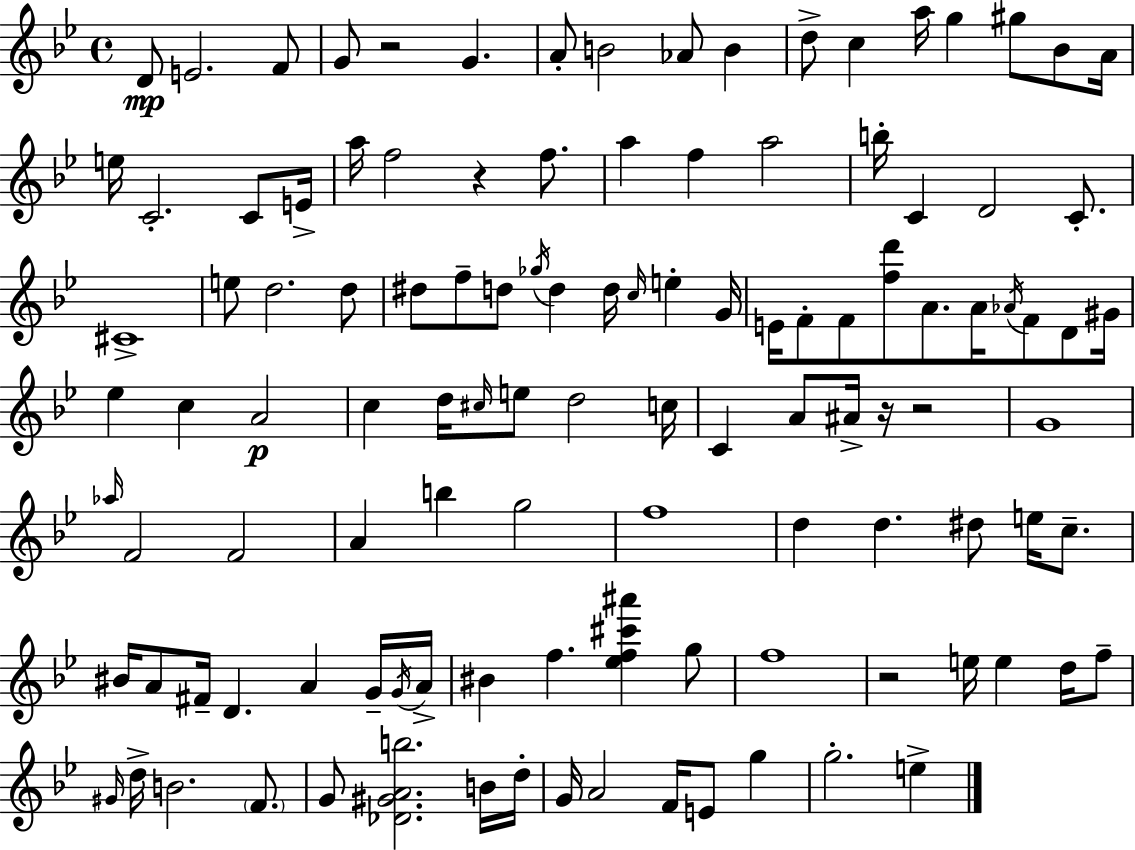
X:1
T:
M:C
L:1/8
K:Gm
!mp!D =E6 F | G z4 G3 | .A =B4 _A =B2 | !accent!d c2 a/2 g2 ^g B A/2 |
=e/2 .C6 C !accent!=E/2 | a/2 f4 z2 f3/2 | a2 f2 a4 | .=b/2 C2 D4 .C3/2 |
!accent!^C8 | =e d6 d | ^d !tenuto!f =d {/_g/2} =d2 =d/2 {c/2} .=e2 =G/2 | =E/2 .F F [fd'] A3/2 A/2 {/_A/2} F D ^G/2 |
e2 c2 !p!A4 | c2 d/2 {^c/2} =e d4 =c/2 | C2 A !accent!^A/2 z/2 z4 | G8 |
{_a/2} F4 F4 | A2 =b2 g4 | f8 | d2 d3 ^d =e/2 !tenuto!c3/2 |
^B/2 A !tenuto!^F/2 D3 A2 !tenuto!G/2 {/G/2} !accent!A/2 | ^B2 f3 [ef^c'^a']2 g | f8 | z4 =e/2 =e2 d/2 !tenuto!f |
{^G/2} !accent!d/2 =B6 F3/2 | G [_D^GA=b]6 =B/2 .=d/2 | G/2 A4 F/2 =E g2 | .g6 !accent!=e2 |]